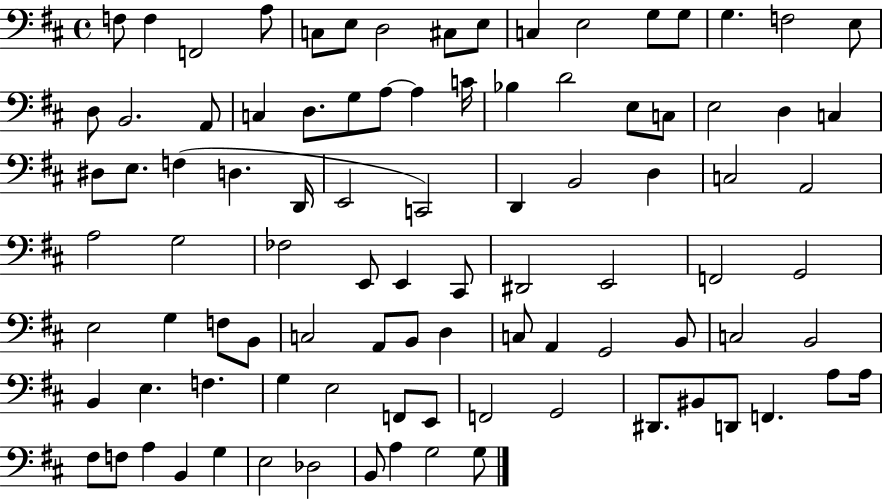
{
  \clef bass
  \time 4/4
  \defaultTimeSignature
  \key d \major
  f8 f4 f,2 a8 | c8 e8 d2 cis8 e8 | c4 e2 g8 g8 | g4. f2 e8 | \break d8 b,2. a,8 | c4 d8. g8 a8~ a4 c'16 | bes4 d'2 e8 c8 | e2 d4 c4 | \break dis8 e8. f4( d4. d,16 | e,2 c,2) | d,4 b,2 d4 | c2 a,2 | \break a2 g2 | fes2 e,8 e,4 cis,8 | dis,2 e,2 | f,2 g,2 | \break e2 g4 f8 b,8 | c2 a,8 b,8 d4 | c8 a,4 g,2 b,8 | c2 b,2 | \break b,4 e4. f4. | g4 e2 f,8 e,8 | f,2 g,2 | dis,8. bis,8 d,8 f,4. a8 a16 | \break fis8 f8 a4 b,4 g4 | e2 des2 | b,8 a4 g2 g8 | \bar "|."
}